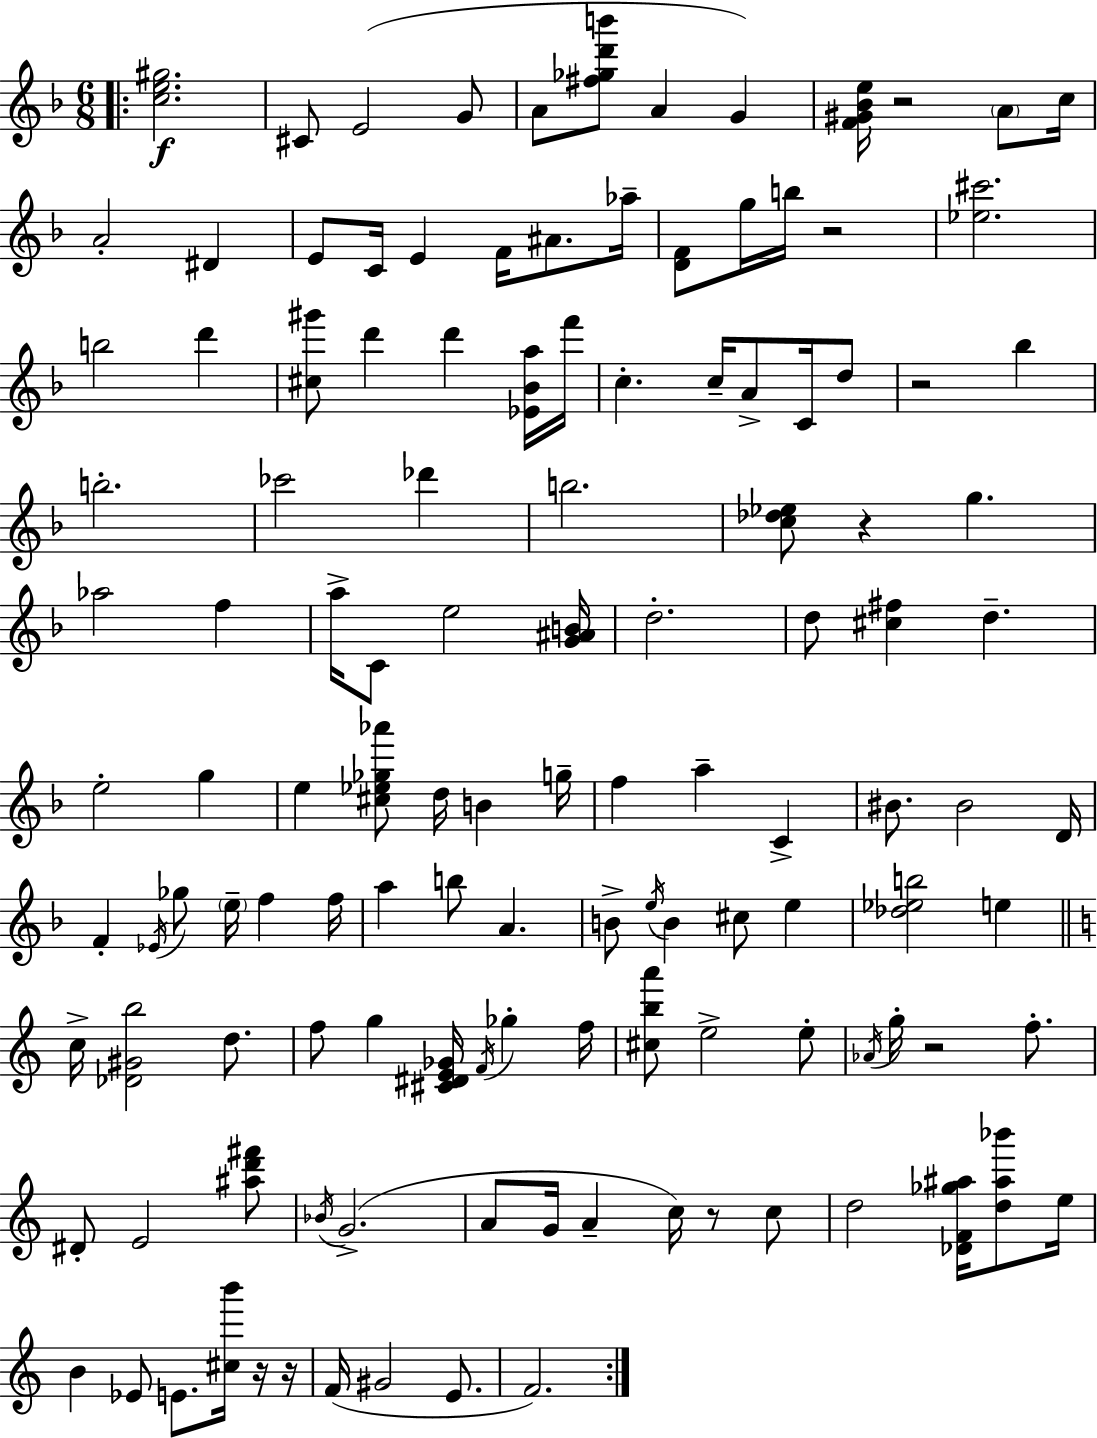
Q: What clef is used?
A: treble